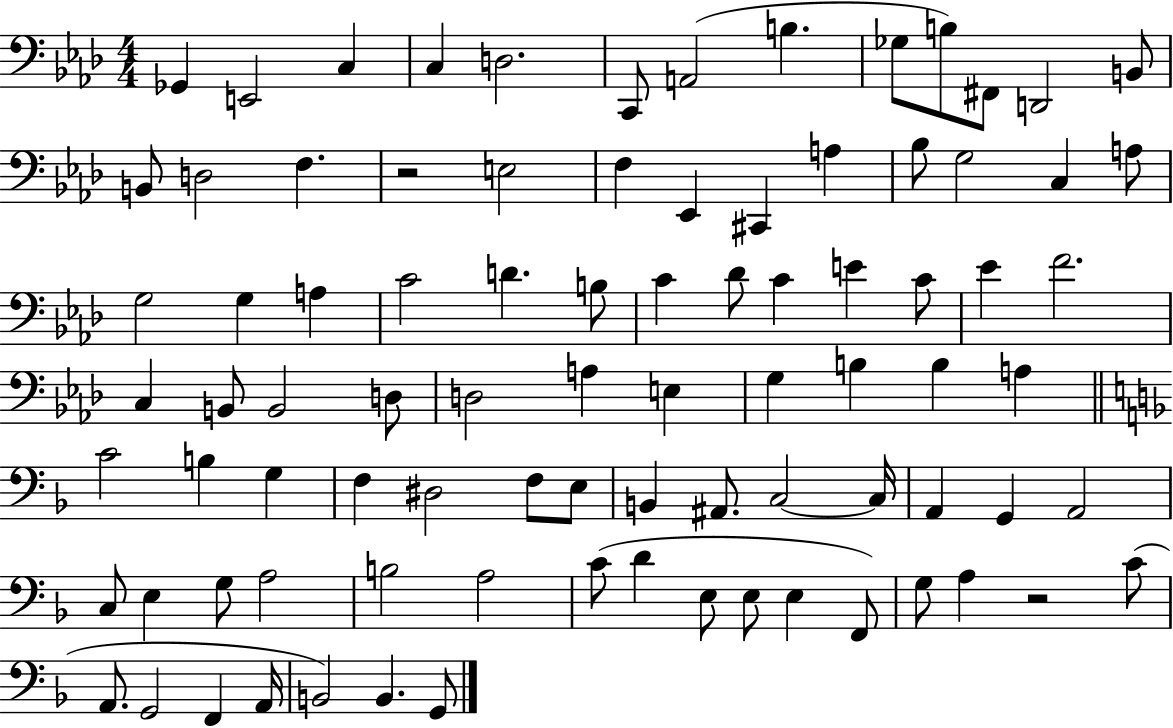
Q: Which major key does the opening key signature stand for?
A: Ab major